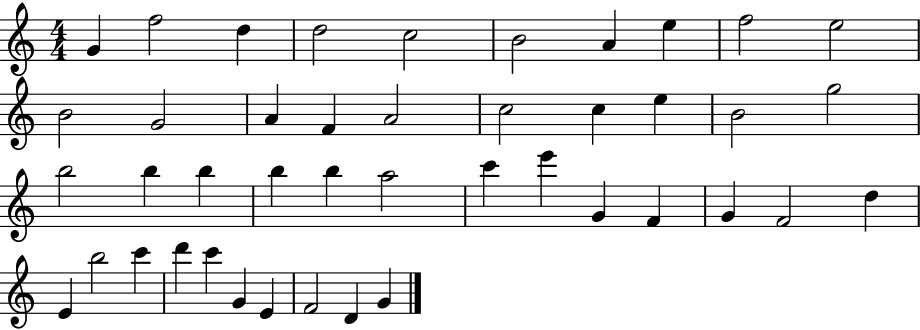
X:1
T:
M:4/4
L:1/8
K:C
G2 f4 d2 | d4 c4 | B4 A2 e2 | f4 e4 |
B4 G4 | A2 F2 A4 | c4 c2 e2 | B4 g4 |
b4 b2 b2 | b2 b2 a4 | c'2 e'2 G2 F2 | G2 F4 d2 |
E2 b4 c'2 | d'2 c'2 G2 E2 | F4 D2 G2 |]